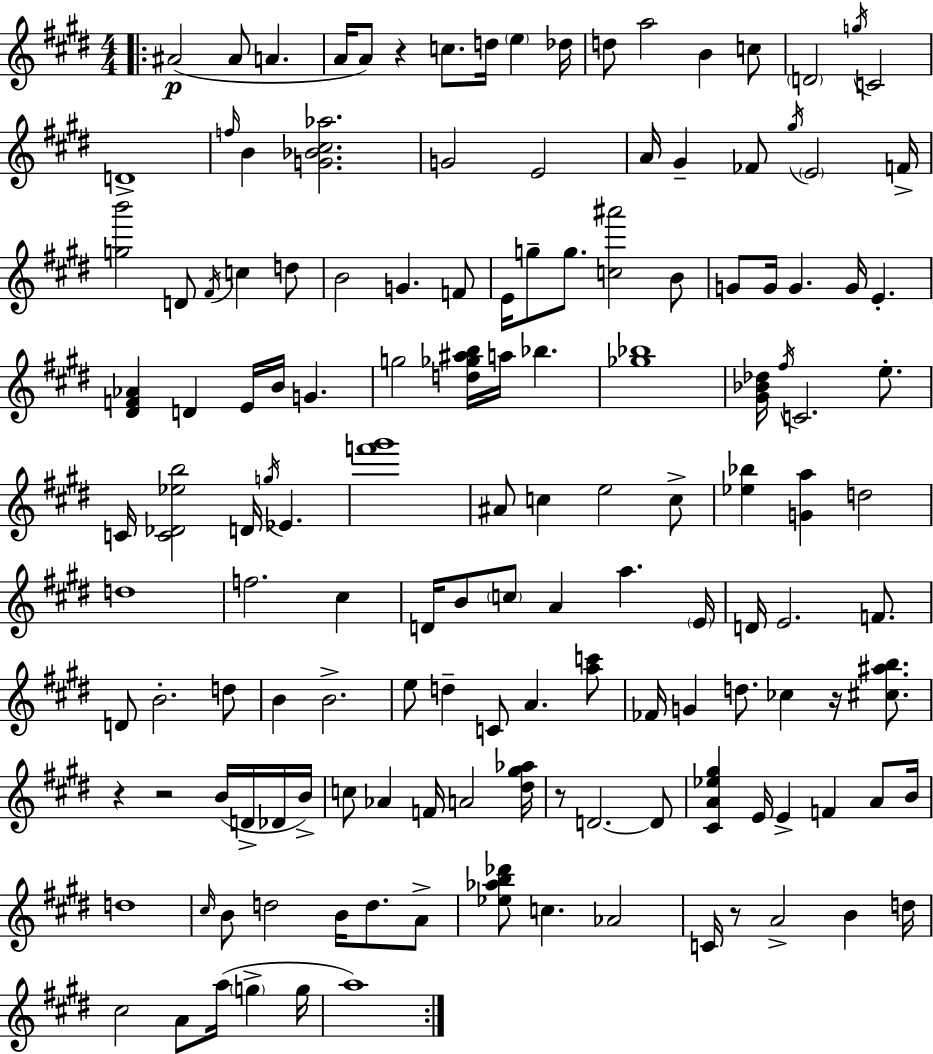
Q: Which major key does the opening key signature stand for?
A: E major